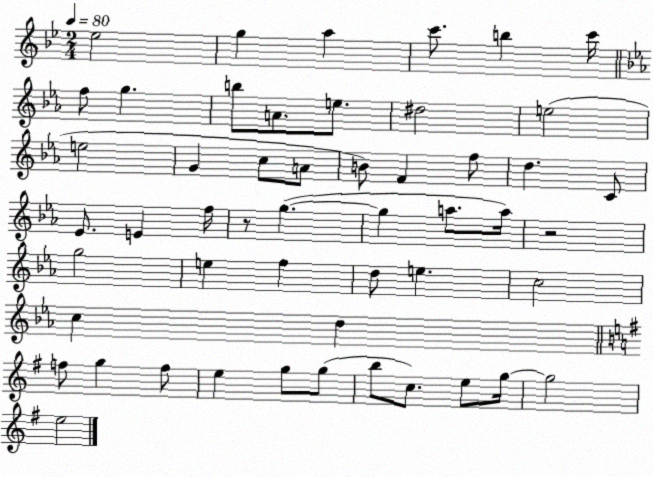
X:1
T:
M:2/4
L:1/8
Q:1/4=80
K:Bb
e4 | g2 a2 | c'3/2 =b2 c'/2 ||
K:Cm
f g3 | =b =A3/2 =e3/2 | ^d4 | (=e4 |
=e4 | G2 c =A | =B) F2 f | d3 C |
E3/2 =E2 f/2 | z (g3- | g2 =a3/2 =a/2) | z4 |
g4 | =e2 f2 | d =e3 | c4 |
c2 d2 ||
K:G
=f g2 =f | e2 g (g | b c3/2) e g/2- | g4 |
e4 |]